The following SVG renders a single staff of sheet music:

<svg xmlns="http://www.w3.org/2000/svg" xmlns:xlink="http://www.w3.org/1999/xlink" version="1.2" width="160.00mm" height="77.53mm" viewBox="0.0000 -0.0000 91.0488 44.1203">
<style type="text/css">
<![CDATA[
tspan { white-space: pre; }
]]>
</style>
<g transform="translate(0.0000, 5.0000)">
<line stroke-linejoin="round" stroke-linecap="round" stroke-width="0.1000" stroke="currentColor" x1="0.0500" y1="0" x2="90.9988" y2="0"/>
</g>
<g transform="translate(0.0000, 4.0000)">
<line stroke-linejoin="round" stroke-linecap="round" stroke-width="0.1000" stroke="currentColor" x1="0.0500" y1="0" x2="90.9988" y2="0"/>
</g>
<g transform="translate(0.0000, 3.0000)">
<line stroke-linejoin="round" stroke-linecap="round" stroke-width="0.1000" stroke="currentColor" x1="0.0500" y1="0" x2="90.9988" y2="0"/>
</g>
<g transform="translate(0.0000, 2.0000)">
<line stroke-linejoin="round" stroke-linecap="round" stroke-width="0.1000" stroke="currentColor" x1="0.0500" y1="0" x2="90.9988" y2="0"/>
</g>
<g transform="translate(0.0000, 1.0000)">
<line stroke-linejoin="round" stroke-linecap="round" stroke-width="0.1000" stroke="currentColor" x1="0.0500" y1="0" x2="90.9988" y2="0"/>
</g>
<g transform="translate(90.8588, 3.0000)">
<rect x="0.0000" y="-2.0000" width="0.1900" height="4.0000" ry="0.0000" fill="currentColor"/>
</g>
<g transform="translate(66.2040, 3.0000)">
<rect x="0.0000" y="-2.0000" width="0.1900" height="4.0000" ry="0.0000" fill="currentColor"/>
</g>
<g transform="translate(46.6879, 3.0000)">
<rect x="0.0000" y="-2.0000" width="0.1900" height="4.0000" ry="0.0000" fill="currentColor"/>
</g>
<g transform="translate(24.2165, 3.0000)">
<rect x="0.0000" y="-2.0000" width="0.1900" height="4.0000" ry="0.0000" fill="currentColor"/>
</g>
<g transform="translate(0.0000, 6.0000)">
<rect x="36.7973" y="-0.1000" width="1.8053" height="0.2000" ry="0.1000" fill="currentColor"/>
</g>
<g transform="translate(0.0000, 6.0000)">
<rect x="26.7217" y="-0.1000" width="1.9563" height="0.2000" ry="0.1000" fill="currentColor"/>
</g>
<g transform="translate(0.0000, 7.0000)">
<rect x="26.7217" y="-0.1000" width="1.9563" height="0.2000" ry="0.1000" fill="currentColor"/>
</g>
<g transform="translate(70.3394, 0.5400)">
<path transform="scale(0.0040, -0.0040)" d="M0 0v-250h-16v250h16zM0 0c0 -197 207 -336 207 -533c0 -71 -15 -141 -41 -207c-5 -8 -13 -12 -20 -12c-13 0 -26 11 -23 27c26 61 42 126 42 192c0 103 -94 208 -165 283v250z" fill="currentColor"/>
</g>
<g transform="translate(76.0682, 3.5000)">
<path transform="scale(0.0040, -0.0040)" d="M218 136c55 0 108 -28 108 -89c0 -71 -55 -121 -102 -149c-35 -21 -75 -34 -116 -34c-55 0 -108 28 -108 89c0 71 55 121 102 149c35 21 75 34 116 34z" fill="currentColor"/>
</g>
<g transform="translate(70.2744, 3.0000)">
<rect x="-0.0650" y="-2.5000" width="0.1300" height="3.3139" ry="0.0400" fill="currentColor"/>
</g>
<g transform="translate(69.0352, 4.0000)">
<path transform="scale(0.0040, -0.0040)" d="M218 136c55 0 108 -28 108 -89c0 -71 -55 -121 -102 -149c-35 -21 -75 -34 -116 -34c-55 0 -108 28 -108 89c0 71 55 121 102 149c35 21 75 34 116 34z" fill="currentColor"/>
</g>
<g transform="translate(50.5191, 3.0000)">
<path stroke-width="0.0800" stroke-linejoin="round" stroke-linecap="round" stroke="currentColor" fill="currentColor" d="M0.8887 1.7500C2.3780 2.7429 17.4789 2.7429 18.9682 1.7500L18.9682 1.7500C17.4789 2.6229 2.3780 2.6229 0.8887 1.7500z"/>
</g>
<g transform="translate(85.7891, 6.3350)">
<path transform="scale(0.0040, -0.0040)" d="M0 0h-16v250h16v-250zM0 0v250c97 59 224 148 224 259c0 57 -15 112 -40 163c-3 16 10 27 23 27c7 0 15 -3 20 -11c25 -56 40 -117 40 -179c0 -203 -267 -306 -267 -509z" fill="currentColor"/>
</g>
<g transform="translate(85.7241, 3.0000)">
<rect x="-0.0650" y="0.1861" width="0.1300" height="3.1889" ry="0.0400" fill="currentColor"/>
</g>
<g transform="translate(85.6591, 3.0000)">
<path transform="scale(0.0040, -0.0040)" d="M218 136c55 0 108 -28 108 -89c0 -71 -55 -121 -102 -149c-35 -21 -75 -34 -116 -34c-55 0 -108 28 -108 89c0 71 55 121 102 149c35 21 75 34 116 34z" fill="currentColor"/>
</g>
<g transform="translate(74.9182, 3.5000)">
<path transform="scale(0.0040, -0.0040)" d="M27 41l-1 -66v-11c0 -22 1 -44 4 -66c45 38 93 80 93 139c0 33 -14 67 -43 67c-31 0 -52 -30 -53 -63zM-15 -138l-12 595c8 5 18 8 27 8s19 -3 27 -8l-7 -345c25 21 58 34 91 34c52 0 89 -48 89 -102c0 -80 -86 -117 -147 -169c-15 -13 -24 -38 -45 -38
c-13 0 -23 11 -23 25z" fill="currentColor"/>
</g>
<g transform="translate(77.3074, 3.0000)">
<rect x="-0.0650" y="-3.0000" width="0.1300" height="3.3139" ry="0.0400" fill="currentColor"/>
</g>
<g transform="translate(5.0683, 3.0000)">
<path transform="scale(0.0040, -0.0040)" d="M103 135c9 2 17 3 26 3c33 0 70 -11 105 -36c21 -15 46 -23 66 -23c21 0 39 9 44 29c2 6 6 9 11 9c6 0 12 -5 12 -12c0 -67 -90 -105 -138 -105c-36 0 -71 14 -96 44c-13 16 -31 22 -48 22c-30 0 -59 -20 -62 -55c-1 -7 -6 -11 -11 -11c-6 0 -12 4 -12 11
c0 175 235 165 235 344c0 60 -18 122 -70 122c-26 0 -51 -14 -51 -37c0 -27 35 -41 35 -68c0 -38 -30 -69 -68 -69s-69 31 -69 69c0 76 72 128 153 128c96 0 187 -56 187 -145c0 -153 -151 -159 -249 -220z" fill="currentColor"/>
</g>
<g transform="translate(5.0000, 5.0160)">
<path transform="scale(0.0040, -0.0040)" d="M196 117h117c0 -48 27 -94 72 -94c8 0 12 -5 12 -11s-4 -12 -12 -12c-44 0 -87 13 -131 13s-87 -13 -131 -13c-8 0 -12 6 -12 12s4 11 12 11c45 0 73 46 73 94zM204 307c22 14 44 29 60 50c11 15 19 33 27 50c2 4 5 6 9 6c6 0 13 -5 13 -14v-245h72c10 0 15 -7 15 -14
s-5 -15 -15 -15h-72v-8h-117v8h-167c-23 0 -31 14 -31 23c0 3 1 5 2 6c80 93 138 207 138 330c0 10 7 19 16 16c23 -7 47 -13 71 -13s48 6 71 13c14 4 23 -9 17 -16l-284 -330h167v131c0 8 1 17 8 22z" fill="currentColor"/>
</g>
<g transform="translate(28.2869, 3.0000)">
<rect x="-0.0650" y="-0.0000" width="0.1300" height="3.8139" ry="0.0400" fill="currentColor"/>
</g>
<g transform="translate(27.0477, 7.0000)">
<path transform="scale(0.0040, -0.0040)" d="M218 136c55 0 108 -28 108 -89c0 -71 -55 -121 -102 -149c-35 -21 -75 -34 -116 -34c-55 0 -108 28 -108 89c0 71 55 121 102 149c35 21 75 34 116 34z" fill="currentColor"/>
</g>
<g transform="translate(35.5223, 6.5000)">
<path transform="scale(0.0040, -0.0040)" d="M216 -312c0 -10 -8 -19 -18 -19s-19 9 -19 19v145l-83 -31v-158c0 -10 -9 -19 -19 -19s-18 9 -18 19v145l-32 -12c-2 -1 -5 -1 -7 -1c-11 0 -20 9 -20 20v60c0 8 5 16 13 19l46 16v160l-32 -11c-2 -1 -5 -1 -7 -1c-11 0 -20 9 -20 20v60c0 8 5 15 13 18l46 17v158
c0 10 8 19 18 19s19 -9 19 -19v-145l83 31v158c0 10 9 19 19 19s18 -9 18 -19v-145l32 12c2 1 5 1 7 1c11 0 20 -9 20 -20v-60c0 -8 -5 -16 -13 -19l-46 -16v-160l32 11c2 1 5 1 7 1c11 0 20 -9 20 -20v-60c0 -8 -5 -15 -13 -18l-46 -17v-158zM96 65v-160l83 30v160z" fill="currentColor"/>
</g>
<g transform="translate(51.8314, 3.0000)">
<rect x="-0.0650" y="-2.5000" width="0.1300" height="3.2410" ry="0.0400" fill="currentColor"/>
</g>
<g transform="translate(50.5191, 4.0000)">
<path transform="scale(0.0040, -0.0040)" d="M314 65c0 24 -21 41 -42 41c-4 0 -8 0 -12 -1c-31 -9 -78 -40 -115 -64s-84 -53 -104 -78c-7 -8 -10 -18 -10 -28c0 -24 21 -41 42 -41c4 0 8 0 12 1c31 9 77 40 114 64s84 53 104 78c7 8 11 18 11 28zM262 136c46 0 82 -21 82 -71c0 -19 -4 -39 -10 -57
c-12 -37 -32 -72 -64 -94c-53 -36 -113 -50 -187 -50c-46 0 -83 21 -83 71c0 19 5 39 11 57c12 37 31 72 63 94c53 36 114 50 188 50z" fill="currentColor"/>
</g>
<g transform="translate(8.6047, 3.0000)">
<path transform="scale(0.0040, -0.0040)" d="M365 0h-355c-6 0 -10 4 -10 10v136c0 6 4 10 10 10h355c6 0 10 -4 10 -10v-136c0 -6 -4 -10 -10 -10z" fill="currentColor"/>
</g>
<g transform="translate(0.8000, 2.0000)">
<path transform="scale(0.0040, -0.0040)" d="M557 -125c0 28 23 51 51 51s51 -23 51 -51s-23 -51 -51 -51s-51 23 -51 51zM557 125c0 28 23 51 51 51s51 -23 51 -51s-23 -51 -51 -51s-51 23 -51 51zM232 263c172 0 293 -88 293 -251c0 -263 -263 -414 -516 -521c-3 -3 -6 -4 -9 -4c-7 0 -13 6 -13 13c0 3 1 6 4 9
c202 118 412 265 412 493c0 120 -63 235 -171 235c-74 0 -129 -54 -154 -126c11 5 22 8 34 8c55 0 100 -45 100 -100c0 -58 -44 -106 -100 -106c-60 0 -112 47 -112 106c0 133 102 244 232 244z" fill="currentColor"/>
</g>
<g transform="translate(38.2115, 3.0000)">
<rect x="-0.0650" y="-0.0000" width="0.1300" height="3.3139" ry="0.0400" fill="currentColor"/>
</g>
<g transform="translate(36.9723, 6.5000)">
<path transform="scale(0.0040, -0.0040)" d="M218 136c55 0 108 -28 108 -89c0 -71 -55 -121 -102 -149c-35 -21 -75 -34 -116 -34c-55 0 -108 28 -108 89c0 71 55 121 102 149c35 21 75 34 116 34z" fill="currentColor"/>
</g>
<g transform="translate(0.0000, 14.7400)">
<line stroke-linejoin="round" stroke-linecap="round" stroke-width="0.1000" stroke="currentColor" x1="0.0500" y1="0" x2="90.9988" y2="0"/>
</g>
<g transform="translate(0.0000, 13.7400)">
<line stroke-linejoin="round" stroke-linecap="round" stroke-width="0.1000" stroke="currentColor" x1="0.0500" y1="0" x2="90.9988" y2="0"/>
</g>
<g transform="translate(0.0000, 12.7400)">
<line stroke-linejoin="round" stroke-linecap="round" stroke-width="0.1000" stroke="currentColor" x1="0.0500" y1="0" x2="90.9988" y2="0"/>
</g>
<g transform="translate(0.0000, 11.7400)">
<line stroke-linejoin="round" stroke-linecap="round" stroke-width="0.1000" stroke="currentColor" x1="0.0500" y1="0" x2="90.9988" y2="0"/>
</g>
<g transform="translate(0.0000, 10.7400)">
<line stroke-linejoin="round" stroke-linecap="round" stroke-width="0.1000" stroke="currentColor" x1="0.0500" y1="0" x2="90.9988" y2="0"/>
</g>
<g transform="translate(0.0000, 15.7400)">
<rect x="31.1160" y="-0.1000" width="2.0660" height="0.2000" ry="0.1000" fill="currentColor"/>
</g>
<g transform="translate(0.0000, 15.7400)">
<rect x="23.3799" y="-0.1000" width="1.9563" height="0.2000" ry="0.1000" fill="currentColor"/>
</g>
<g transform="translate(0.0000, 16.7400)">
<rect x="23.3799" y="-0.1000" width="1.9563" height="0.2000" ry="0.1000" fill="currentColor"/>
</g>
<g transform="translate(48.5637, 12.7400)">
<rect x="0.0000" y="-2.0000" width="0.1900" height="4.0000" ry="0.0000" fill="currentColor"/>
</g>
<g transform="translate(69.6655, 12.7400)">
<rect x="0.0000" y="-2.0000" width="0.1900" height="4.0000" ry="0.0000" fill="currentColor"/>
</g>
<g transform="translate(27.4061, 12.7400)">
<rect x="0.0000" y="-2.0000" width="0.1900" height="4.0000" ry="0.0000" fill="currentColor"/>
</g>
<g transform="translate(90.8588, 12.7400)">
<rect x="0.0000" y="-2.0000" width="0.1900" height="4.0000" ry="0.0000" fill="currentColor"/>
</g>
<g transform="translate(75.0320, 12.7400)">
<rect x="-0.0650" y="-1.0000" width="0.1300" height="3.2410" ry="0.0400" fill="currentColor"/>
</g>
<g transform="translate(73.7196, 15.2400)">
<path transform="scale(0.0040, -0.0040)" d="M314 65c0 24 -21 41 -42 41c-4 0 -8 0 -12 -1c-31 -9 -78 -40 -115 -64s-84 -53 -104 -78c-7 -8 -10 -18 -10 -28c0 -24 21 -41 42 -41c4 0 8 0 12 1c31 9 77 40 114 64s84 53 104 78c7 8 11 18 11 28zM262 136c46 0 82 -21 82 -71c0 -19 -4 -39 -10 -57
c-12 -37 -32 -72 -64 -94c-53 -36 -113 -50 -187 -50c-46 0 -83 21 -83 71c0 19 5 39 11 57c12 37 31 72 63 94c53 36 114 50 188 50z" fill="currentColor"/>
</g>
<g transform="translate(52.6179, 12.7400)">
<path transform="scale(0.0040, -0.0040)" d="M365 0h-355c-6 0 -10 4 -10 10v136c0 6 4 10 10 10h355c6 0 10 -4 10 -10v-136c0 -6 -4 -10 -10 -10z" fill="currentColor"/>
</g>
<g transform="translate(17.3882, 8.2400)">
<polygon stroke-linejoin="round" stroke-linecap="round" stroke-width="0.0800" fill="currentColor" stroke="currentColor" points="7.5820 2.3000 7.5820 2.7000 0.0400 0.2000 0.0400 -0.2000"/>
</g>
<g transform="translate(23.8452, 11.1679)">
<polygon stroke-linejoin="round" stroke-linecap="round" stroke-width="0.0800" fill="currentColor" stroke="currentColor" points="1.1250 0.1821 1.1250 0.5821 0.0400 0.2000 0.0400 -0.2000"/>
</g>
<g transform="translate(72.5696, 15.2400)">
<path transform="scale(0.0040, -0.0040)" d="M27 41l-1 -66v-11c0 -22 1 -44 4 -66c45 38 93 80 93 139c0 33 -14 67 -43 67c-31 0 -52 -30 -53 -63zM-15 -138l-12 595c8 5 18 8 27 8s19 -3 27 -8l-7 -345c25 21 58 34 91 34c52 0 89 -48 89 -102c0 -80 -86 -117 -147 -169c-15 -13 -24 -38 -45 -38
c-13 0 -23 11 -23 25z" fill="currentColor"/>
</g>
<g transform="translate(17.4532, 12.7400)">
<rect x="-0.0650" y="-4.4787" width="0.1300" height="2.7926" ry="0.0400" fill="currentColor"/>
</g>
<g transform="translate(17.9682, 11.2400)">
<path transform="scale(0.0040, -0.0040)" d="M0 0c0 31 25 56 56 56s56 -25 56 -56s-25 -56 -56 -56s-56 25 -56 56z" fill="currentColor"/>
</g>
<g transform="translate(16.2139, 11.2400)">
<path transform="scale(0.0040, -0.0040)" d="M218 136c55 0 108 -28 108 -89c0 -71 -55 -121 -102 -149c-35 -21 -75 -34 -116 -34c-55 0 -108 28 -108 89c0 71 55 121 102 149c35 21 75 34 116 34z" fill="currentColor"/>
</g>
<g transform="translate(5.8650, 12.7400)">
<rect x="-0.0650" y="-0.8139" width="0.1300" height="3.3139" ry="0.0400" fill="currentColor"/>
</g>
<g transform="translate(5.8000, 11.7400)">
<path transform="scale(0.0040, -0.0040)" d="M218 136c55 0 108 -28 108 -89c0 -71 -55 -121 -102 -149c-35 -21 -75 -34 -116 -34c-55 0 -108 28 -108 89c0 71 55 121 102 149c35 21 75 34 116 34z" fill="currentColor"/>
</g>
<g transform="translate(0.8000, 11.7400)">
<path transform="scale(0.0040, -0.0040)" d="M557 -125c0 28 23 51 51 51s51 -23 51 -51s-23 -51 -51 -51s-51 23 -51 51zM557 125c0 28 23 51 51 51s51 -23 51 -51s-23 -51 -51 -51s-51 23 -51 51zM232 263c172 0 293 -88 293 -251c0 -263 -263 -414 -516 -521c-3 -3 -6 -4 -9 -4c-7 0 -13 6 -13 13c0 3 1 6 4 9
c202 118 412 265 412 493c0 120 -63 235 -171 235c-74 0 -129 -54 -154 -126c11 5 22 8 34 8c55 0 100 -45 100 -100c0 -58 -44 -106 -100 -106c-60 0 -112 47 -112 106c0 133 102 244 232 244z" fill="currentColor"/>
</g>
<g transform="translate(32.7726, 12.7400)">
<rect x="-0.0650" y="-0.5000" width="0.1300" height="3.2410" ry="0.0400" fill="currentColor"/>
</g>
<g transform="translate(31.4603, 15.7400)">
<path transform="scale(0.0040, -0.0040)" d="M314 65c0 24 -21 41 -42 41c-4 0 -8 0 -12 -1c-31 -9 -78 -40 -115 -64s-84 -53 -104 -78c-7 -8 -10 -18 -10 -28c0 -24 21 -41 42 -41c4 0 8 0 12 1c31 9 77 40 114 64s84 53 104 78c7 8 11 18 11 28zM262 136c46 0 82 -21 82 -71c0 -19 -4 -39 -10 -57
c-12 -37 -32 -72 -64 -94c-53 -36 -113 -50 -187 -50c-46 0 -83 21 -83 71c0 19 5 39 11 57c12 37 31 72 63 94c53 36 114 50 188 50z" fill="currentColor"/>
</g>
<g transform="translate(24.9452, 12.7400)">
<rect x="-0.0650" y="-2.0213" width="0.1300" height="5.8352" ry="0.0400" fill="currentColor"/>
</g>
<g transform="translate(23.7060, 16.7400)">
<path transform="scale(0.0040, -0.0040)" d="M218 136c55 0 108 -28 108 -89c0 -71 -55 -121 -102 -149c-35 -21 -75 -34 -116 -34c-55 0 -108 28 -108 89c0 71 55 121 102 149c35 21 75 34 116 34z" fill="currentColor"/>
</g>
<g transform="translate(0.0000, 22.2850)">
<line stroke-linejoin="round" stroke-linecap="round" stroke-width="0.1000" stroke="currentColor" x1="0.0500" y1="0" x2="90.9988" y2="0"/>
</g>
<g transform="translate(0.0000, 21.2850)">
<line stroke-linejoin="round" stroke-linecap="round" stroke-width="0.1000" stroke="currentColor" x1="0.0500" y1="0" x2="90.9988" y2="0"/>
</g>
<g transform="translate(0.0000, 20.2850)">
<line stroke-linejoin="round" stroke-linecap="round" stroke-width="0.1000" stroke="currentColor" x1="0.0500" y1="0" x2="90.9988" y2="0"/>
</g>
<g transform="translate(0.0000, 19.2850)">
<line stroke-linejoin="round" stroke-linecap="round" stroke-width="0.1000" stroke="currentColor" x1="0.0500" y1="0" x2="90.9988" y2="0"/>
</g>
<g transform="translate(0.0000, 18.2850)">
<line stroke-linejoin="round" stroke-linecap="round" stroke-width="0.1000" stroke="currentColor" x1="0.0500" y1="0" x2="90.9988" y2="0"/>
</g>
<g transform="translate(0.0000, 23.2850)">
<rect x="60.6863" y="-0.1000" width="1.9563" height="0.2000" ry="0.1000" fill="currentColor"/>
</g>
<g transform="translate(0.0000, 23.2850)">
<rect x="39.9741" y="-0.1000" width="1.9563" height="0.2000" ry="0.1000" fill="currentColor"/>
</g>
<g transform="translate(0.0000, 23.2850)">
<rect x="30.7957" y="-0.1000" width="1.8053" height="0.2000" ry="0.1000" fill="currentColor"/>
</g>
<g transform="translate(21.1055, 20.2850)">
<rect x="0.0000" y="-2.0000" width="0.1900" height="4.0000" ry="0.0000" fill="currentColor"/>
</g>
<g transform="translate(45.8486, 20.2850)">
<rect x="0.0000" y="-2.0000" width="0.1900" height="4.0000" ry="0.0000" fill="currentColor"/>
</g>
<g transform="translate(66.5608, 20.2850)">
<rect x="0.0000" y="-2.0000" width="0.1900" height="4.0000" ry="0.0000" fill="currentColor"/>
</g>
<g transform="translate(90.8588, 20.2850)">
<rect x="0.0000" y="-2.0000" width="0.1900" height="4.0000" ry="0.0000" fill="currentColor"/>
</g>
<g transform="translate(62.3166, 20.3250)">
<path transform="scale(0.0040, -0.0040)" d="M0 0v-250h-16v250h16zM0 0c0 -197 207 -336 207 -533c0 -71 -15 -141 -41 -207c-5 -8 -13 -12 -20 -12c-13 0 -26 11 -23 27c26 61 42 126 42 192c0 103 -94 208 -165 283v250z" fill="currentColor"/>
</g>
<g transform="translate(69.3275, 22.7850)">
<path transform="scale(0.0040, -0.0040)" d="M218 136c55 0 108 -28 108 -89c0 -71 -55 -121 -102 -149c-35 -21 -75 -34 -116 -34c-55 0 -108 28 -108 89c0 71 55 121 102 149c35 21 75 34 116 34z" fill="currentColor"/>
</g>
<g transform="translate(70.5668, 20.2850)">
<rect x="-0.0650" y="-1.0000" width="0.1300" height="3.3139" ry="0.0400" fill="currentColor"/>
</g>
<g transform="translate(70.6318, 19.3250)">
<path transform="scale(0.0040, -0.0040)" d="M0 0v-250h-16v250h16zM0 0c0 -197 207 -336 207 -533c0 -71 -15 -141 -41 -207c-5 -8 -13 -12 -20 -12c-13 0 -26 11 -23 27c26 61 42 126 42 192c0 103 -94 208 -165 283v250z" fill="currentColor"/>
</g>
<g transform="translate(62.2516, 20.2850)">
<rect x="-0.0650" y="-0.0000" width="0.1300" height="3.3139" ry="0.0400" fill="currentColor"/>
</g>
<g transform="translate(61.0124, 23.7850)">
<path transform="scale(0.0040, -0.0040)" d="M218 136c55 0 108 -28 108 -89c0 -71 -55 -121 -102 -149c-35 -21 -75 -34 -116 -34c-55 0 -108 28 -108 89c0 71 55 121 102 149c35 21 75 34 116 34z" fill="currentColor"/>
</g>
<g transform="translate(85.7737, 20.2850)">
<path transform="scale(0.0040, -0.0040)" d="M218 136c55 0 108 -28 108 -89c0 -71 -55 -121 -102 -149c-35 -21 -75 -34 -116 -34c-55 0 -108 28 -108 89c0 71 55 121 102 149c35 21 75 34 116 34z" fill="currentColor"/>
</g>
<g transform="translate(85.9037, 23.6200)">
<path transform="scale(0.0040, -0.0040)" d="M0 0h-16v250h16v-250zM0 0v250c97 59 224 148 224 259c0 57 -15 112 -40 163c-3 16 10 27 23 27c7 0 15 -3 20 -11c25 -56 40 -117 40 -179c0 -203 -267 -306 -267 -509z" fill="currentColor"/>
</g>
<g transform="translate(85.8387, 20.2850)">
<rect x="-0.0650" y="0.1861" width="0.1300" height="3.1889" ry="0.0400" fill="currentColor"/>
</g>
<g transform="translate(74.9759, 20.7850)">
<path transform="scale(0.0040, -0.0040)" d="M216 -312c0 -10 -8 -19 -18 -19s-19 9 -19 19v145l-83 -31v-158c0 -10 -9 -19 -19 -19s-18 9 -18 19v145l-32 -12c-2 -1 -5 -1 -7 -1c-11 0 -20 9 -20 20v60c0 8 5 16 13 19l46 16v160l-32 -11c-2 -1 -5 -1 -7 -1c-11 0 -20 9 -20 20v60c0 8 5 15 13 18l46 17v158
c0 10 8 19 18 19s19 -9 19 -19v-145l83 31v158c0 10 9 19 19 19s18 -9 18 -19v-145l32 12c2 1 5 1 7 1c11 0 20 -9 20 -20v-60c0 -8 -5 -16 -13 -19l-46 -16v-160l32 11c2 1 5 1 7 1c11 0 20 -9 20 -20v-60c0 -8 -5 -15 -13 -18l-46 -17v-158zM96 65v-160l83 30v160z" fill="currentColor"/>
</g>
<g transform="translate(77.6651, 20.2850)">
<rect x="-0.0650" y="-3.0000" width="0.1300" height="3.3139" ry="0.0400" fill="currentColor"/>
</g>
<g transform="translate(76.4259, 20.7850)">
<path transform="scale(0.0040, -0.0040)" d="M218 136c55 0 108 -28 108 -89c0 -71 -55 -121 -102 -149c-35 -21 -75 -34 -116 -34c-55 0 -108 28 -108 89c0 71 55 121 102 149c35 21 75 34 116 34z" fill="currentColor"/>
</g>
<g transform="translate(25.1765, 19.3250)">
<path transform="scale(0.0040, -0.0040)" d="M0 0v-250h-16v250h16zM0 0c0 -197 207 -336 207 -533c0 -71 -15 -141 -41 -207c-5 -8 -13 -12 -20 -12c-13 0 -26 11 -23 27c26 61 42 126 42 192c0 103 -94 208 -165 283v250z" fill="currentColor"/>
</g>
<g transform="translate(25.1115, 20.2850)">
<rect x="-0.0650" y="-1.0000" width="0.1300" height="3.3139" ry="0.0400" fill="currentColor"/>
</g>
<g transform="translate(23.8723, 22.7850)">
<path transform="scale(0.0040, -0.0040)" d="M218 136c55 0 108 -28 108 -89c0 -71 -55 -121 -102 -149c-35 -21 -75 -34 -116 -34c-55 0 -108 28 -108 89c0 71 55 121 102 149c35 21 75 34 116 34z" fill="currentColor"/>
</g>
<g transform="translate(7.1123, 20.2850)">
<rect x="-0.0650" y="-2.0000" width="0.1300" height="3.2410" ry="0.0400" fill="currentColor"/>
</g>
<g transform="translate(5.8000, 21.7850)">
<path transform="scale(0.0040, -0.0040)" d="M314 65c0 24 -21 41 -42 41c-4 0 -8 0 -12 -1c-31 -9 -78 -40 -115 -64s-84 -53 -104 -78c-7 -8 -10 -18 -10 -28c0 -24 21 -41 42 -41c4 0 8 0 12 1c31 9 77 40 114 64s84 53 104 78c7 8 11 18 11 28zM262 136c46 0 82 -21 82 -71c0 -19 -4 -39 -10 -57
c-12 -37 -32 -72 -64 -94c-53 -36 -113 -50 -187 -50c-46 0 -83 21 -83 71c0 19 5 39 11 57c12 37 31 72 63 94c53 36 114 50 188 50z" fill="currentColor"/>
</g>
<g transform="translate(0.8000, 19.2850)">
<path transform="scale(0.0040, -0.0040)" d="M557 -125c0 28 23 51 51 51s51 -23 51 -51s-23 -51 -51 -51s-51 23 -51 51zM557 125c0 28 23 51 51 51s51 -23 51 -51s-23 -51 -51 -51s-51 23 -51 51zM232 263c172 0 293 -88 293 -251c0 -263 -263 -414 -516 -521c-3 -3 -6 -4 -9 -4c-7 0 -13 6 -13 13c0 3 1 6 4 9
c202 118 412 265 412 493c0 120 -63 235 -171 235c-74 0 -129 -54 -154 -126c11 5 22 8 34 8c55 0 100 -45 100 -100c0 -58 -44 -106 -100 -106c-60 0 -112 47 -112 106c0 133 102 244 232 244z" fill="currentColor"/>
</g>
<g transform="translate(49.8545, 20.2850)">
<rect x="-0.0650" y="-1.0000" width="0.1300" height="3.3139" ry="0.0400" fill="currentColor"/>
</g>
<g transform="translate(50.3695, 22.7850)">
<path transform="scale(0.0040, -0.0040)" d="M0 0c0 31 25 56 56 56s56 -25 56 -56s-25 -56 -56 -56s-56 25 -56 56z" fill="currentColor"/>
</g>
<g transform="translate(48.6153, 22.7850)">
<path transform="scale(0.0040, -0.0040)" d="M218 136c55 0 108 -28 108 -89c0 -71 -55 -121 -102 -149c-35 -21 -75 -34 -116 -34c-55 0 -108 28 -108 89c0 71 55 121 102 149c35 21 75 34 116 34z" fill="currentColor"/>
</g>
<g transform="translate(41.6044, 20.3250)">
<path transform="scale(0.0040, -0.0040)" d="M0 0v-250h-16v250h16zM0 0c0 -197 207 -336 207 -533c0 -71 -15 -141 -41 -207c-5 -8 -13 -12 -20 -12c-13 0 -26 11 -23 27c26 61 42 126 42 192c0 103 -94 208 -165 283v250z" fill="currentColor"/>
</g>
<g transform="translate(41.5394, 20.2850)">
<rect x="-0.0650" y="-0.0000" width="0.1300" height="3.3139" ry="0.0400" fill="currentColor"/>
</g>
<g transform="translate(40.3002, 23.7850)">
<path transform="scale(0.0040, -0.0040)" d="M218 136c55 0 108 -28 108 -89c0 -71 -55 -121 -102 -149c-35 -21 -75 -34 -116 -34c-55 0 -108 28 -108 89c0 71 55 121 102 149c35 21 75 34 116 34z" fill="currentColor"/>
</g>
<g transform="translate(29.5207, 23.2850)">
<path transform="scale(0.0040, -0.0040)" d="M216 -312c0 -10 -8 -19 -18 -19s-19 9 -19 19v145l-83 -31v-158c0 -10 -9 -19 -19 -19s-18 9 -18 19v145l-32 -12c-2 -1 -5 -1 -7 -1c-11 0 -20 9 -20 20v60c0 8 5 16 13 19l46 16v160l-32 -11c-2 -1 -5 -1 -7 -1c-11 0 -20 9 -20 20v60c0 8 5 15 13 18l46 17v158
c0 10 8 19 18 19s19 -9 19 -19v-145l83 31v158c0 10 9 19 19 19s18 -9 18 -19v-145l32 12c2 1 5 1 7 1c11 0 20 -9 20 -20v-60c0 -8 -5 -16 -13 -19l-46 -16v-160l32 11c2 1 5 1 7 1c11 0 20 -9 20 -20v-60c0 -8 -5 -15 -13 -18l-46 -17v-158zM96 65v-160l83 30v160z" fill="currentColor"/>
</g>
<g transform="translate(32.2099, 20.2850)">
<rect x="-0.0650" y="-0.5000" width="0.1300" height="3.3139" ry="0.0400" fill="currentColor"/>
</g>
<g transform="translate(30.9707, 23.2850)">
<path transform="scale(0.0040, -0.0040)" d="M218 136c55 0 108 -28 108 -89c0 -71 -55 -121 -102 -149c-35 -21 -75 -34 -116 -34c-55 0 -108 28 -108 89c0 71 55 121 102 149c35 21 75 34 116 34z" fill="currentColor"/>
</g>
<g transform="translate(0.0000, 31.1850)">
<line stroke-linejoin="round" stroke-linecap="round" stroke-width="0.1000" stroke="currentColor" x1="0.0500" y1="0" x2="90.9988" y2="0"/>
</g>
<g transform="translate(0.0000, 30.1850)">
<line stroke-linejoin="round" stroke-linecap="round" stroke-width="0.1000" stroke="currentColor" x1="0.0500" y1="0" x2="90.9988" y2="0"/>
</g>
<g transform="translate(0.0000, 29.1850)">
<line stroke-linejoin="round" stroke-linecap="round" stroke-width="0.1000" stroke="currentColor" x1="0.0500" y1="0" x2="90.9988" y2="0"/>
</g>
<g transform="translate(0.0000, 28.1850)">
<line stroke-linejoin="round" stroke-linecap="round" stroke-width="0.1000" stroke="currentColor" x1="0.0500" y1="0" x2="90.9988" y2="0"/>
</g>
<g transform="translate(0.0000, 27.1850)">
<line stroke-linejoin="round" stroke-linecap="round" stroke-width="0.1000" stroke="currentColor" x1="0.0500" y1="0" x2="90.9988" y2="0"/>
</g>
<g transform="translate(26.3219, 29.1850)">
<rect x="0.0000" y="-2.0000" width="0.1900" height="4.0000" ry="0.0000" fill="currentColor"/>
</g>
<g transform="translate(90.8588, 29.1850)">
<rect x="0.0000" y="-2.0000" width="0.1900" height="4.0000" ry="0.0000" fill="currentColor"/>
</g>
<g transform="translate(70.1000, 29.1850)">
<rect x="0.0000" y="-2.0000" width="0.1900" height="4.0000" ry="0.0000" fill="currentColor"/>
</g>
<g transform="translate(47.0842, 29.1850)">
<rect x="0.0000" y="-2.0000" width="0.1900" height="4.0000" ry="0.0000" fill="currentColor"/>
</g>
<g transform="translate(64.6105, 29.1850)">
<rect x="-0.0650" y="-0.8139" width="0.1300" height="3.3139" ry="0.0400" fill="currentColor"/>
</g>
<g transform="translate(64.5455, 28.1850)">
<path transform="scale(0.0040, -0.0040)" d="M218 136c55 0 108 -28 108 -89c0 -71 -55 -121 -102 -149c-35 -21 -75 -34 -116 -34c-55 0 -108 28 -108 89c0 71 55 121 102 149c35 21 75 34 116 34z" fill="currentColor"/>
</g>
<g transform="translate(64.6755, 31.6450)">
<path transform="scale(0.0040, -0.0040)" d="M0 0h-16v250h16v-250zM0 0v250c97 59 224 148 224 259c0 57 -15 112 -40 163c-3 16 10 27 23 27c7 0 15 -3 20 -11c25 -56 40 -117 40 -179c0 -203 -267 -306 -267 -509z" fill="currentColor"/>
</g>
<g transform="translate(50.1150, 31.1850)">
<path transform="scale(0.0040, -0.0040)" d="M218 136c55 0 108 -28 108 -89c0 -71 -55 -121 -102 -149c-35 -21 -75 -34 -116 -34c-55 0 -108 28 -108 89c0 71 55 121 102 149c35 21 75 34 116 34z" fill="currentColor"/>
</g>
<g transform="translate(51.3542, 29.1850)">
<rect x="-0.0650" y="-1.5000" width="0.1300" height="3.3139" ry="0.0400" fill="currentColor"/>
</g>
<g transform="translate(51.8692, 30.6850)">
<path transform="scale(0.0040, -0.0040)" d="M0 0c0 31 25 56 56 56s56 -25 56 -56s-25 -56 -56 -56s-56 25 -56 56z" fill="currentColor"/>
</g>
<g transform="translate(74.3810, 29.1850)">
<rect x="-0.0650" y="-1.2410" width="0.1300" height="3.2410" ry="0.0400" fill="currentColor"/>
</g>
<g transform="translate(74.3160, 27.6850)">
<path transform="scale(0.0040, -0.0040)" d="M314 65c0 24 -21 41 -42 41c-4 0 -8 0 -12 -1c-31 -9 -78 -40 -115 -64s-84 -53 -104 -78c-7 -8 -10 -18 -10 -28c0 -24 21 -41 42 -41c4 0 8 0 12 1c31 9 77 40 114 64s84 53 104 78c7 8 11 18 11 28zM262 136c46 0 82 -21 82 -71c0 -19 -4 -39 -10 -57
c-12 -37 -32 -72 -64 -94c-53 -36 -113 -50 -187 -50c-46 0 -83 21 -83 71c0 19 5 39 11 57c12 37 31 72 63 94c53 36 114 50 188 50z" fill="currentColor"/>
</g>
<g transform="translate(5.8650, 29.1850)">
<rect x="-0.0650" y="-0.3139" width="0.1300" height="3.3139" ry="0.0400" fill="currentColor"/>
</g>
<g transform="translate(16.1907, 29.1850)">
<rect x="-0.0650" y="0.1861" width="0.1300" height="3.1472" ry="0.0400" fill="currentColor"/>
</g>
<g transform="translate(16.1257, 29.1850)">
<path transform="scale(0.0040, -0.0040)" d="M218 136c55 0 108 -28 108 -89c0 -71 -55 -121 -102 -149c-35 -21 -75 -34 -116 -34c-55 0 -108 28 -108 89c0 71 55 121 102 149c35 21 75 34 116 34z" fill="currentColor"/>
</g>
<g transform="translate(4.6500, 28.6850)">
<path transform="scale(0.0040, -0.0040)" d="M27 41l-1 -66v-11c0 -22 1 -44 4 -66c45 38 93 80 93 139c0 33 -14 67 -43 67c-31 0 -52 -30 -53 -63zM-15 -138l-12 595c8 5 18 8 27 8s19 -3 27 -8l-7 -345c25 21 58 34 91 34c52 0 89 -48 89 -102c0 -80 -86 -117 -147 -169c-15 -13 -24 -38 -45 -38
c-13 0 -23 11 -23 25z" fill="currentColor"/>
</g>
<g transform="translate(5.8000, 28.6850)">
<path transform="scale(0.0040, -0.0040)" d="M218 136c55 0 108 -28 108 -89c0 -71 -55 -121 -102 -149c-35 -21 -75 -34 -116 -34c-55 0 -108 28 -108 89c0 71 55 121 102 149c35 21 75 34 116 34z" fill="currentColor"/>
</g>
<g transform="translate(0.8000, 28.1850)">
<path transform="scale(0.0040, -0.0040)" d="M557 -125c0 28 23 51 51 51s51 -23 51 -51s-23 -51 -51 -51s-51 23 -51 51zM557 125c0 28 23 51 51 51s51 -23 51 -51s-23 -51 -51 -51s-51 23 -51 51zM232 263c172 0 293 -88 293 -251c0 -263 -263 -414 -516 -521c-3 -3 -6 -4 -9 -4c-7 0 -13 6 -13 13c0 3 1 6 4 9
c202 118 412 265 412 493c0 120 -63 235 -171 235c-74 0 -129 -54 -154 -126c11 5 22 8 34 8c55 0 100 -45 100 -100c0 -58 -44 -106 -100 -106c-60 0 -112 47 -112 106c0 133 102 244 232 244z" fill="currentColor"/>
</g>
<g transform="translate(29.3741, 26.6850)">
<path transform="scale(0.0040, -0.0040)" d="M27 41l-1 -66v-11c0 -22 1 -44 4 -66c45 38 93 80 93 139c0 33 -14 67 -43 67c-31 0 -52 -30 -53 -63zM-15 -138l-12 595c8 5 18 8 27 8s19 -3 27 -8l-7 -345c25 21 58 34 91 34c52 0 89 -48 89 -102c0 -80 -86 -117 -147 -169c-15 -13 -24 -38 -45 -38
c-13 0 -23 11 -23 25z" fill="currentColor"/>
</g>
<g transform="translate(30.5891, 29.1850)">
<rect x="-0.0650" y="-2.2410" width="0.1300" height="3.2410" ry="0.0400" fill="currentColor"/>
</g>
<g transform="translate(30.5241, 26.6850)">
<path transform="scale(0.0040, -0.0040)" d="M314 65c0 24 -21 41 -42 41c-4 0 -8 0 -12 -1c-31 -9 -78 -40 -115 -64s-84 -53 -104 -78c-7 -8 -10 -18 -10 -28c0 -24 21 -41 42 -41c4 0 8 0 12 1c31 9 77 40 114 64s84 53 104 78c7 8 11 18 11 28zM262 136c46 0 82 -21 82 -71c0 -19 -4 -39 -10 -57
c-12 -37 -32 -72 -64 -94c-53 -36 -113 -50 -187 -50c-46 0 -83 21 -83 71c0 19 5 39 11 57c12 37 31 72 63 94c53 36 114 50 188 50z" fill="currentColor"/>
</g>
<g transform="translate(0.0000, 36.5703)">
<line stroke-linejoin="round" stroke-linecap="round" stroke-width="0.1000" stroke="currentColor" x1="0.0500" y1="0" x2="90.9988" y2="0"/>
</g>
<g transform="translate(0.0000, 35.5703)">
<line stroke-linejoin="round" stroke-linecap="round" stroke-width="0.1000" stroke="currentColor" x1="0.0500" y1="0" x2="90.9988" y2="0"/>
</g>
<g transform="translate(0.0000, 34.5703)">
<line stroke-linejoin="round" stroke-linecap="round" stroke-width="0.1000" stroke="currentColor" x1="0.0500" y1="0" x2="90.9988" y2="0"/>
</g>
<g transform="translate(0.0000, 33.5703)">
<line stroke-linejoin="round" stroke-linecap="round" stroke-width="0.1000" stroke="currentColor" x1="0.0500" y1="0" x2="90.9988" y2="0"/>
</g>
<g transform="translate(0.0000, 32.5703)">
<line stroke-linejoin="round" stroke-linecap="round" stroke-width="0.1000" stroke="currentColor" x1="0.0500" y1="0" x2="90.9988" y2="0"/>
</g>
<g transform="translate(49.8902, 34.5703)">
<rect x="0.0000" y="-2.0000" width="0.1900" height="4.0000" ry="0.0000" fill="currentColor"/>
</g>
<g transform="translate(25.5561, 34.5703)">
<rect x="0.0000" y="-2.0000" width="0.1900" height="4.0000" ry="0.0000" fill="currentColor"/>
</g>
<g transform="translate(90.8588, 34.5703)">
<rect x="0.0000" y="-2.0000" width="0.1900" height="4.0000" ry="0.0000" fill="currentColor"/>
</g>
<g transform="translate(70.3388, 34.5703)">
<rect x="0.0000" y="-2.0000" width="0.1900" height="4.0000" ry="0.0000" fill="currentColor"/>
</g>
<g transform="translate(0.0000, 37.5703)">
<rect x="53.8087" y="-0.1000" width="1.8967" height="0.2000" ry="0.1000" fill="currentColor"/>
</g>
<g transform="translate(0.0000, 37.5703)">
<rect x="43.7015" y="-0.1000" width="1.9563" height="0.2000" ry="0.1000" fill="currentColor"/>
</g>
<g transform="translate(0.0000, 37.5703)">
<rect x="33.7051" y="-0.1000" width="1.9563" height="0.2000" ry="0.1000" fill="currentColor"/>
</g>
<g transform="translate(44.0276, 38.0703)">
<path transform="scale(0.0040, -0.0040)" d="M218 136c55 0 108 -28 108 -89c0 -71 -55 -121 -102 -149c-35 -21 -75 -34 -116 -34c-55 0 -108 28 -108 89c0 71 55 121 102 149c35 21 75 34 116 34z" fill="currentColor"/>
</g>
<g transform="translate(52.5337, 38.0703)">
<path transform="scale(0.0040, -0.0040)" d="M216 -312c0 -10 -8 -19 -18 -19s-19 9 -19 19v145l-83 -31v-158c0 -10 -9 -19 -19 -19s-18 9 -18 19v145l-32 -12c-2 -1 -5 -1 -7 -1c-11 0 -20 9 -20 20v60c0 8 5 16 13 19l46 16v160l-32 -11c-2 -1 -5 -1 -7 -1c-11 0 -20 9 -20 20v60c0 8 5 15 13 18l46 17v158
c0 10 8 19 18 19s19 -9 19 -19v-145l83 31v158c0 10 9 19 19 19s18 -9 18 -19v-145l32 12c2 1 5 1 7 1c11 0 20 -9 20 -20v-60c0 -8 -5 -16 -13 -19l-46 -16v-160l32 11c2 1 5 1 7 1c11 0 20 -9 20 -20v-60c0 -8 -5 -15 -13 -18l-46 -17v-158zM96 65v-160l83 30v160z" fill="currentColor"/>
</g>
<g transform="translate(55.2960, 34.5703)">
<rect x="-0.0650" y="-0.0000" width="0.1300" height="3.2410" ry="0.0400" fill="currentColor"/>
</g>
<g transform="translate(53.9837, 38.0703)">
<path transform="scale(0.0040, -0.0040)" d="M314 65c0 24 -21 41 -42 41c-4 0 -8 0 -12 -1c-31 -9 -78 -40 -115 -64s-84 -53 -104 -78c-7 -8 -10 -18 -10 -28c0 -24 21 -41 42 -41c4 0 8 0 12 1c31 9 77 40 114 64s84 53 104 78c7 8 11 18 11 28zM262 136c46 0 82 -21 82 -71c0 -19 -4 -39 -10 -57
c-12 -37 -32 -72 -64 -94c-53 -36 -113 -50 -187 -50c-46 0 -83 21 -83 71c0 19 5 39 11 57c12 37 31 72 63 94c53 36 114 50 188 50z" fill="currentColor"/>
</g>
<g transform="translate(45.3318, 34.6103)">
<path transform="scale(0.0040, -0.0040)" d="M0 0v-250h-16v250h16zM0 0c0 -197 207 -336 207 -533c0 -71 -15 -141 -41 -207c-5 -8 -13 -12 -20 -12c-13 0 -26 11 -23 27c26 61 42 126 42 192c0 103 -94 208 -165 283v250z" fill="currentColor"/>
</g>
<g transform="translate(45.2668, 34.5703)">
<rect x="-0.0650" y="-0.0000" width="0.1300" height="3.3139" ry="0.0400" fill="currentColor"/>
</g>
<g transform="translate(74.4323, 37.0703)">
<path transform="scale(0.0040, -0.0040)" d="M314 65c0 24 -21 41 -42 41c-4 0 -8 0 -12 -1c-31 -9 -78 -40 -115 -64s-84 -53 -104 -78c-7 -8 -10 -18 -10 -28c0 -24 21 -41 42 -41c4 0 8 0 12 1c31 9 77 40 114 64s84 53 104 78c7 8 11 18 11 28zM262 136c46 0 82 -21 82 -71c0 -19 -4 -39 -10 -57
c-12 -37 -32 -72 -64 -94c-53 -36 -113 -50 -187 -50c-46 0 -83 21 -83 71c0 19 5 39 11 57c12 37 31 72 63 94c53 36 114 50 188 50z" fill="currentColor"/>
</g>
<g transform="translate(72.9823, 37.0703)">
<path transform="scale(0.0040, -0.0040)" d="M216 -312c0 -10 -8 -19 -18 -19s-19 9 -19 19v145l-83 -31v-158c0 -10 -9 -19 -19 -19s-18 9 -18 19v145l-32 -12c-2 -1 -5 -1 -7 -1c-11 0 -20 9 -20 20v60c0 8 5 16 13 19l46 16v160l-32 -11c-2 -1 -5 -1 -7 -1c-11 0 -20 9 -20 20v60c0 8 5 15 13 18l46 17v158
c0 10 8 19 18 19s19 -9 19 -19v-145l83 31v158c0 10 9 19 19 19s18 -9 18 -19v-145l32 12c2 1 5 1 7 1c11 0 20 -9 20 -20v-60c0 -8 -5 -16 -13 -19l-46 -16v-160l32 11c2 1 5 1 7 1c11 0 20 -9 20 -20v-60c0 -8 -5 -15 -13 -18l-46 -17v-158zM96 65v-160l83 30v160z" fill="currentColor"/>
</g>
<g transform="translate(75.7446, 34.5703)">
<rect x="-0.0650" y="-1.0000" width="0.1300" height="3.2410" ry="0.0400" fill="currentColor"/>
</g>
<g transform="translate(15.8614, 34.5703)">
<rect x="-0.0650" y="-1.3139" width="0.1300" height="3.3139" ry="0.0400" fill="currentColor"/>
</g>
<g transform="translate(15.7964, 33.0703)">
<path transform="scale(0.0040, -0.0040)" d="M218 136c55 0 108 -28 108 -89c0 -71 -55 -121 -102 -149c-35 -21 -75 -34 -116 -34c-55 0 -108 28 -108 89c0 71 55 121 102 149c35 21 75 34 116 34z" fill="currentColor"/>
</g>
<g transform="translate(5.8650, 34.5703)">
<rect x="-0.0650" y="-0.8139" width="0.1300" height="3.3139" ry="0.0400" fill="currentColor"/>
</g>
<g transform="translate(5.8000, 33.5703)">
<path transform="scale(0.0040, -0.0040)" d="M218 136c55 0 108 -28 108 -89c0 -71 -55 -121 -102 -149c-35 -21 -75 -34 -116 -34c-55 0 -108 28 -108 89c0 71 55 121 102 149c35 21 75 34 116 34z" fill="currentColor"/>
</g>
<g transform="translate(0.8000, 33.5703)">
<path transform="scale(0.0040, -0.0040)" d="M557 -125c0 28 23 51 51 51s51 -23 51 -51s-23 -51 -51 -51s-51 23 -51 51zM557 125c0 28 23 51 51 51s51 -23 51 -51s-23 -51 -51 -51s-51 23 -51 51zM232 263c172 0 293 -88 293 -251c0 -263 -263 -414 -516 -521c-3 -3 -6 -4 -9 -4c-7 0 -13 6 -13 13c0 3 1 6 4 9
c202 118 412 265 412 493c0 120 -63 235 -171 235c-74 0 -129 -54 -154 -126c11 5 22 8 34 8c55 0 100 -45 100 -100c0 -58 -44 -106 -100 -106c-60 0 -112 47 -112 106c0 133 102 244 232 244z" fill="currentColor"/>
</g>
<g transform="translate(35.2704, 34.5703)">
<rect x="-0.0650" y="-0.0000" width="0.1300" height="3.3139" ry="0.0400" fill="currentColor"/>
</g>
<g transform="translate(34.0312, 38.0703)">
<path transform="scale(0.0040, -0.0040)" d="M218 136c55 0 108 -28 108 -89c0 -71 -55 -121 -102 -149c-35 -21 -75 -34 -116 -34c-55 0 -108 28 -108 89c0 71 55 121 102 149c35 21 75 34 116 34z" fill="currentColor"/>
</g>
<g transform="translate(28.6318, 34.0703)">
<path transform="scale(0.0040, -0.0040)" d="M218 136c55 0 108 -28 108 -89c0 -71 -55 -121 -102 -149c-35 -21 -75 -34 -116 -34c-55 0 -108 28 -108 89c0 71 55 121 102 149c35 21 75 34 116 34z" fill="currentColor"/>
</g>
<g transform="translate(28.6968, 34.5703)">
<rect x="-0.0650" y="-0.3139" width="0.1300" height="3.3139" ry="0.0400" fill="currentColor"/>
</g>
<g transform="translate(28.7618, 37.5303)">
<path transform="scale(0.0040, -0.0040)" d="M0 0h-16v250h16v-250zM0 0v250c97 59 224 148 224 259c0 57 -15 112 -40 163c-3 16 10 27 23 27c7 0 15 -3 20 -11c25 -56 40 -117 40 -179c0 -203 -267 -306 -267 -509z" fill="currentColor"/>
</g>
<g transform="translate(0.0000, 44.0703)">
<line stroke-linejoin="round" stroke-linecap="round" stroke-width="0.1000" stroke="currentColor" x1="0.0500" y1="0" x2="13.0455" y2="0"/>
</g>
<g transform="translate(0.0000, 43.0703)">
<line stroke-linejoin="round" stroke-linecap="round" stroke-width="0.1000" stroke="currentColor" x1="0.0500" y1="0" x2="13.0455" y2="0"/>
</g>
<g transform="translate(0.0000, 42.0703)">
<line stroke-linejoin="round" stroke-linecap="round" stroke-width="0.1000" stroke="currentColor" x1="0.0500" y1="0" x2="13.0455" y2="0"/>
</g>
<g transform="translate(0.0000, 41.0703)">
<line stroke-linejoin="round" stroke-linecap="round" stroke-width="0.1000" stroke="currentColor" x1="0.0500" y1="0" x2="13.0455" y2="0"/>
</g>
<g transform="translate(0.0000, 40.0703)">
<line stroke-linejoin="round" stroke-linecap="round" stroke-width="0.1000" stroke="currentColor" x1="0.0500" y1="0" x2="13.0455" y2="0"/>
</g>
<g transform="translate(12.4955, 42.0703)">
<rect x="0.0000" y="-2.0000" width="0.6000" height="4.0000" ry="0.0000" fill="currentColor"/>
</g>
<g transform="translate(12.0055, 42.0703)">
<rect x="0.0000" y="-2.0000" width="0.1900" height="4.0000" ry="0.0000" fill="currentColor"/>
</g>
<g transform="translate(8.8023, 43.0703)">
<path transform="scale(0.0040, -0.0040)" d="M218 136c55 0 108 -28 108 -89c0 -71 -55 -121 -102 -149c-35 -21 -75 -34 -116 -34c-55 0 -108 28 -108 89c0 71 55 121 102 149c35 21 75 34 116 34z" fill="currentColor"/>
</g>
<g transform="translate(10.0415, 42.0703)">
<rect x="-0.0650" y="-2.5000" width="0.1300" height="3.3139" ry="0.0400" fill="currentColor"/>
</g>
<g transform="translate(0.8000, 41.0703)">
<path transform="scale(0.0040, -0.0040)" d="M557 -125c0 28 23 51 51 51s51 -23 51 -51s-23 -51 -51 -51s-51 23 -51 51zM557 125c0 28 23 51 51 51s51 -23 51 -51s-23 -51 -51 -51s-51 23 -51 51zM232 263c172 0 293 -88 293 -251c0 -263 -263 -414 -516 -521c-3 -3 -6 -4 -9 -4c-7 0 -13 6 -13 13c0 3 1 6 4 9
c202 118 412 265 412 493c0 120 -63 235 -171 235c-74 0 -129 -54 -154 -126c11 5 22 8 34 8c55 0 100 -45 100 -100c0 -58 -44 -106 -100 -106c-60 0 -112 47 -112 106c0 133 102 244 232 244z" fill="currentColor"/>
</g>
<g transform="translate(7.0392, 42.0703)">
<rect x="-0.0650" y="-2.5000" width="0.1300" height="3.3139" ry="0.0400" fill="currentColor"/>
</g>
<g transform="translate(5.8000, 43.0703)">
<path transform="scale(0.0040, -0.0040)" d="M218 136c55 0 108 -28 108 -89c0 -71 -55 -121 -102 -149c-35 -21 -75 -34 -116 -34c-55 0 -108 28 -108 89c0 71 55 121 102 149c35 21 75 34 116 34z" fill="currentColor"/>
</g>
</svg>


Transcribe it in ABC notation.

X:1
T:
M:2/4
L:1/8
K:C clef=bass
z4 | C,,2 ^D,,2 | B,,4- | B,, _C,2 D, |
F,2 G,3/2 C,,/2 | E,,4 | z4 | _F,,4 |
A,,4 | F,, ^E,,2 D,, | F,,3 D,, | F,, ^C,2 D, |
_E,2 D,2 | _B,4 | G,,3 F, | G,4 |
F,2 G,2 | E, D,,2 D,, | ^D,,4 | ^F,,4 |
B,,2 B,,2 |]